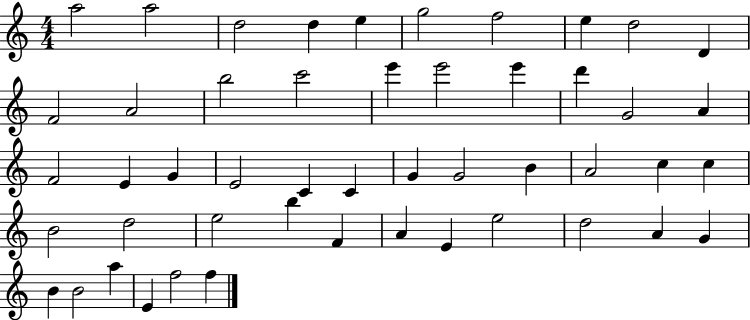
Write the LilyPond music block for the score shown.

{
  \clef treble
  \numericTimeSignature
  \time 4/4
  \key c \major
  a''2 a''2 | d''2 d''4 e''4 | g''2 f''2 | e''4 d''2 d'4 | \break f'2 a'2 | b''2 c'''2 | e'''4 e'''2 e'''4 | d'''4 g'2 a'4 | \break f'2 e'4 g'4 | e'2 c'4 c'4 | g'4 g'2 b'4 | a'2 c''4 c''4 | \break b'2 d''2 | e''2 b''4 f'4 | a'4 e'4 e''2 | d''2 a'4 g'4 | \break b'4 b'2 a''4 | e'4 f''2 f''4 | \bar "|."
}